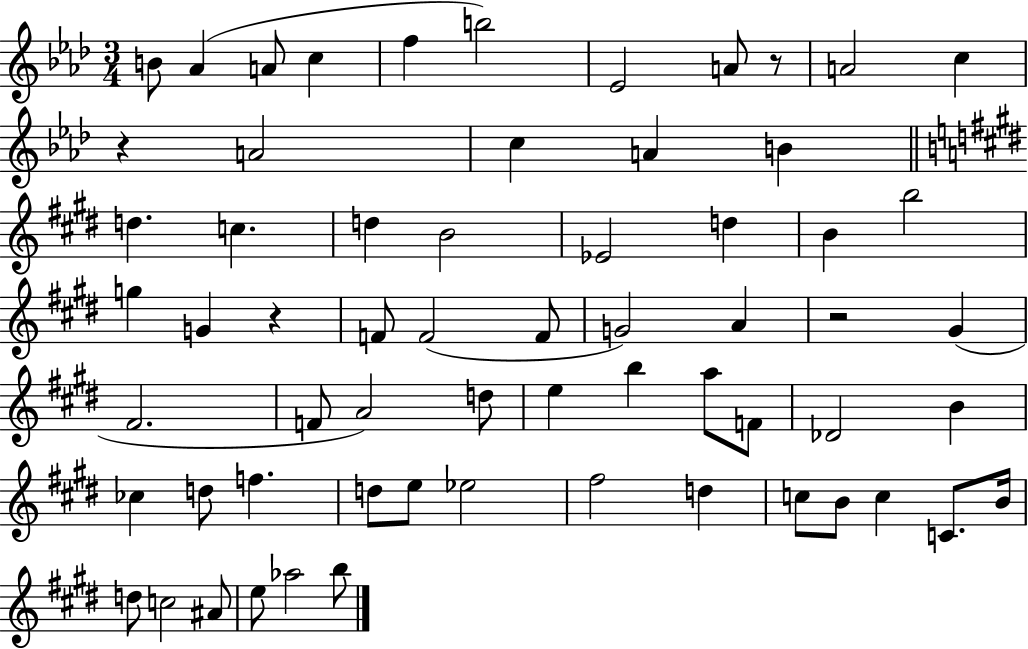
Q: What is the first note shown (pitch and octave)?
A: B4